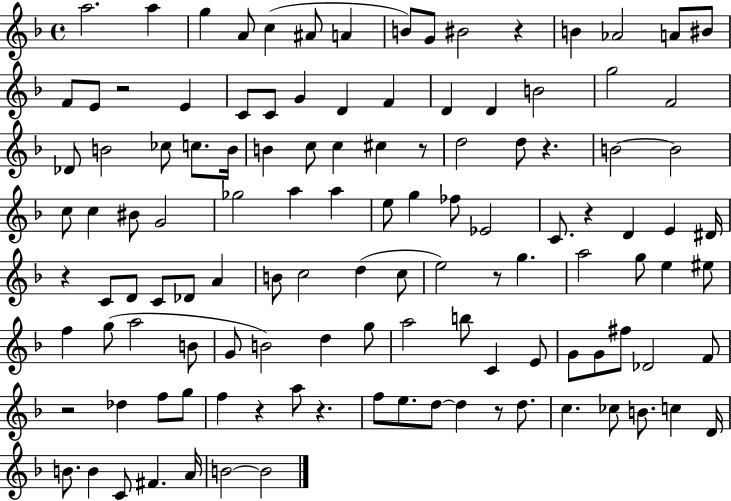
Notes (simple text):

A5/h. A5/q G5/q A4/e C5/q A#4/e A4/q B4/e G4/e B#4/h R/q B4/q Ab4/h A4/e B#4/e F4/e E4/e R/h E4/q C4/e C4/e G4/q D4/q F4/q D4/q D4/q B4/h G5/h F4/h Db4/e B4/h Cb5/e C5/e. B4/s B4/q C5/e C5/q C#5/q R/e D5/h D5/e R/q. B4/h B4/h C5/e C5/q B#4/e G4/h Gb5/h A5/q A5/q E5/e G5/q Fb5/e Eb4/h C4/e. R/q D4/q E4/q D#4/s R/q C4/e D4/e C4/e Db4/e A4/q B4/e C5/h D5/q C5/e E5/h R/e G5/q. A5/h G5/e E5/q E#5/e F5/q G5/e A5/h B4/e G4/e B4/h D5/q G5/e A5/h B5/e C4/q E4/e G4/e G4/e F#5/e Db4/h F4/e R/h Db5/q F5/e G5/e F5/q R/q A5/e R/q. F5/e E5/e. D5/e D5/q R/e D5/e. C5/q. Cb5/e B4/e. C5/q D4/s B4/e. B4/q C4/e F#4/q. A4/s B4/h B4/h